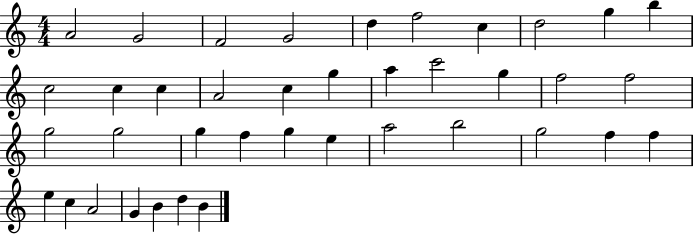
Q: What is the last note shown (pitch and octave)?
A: B4